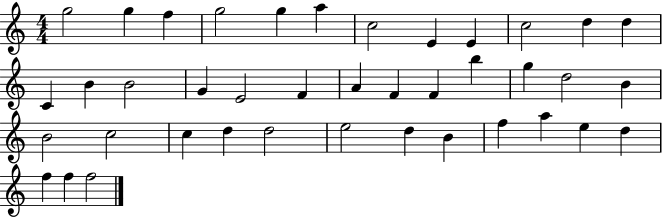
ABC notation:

X:1
T:
M:4/4
L:1/8
K:C
g4 g2 f2 | g4 g2 a2 | c4 E2 E2 | c4 d2 d2 |
C2 B2 B4 | G2 E4 F2 | A2 F2 F2 b2 | g2 d4 B2 |
B4 c4 | c2 d2 d4 | e4 d2 B2 | f2 a2 e2 d2 |
f2 f2 f4 |]